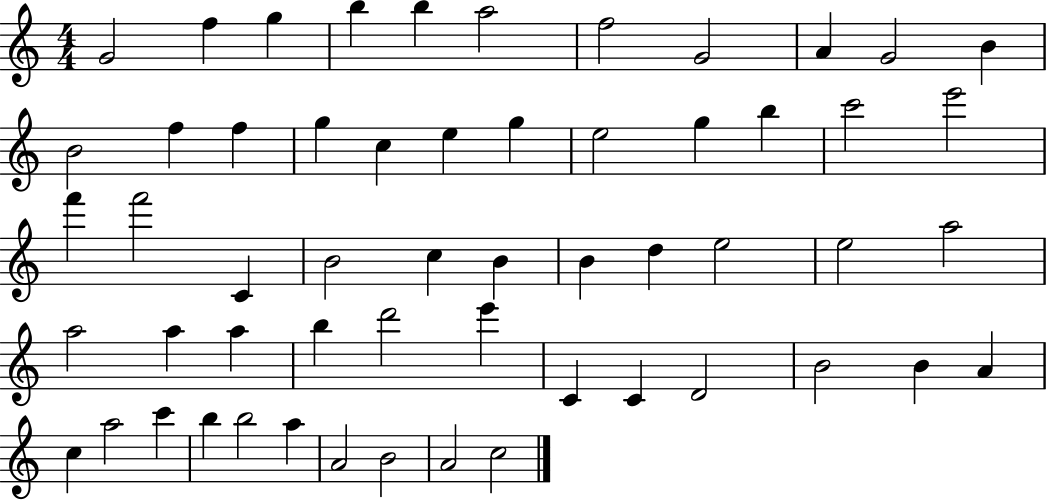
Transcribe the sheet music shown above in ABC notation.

X:1
T:
M:4/4
L:1/8
K:C
G4 f2 g2 | b2 b2 a4 | f4 G4 | A2 G4 B2 |
B4 f2 f2 | g2 c2 e2 g2 | e4 g2 b2 | c'4 e'4 |
f'2 f'4 C2 | B4 c2 B2 | B2 d2 e4 | e4 a4 |
a4 a2 a2 | b2 d'4 e'2 | C2 C2 D4 | B4 B2 A2 |
c2 a4 c'2 | b2 b4 a2 | A4 B4 | A4 c4 |]